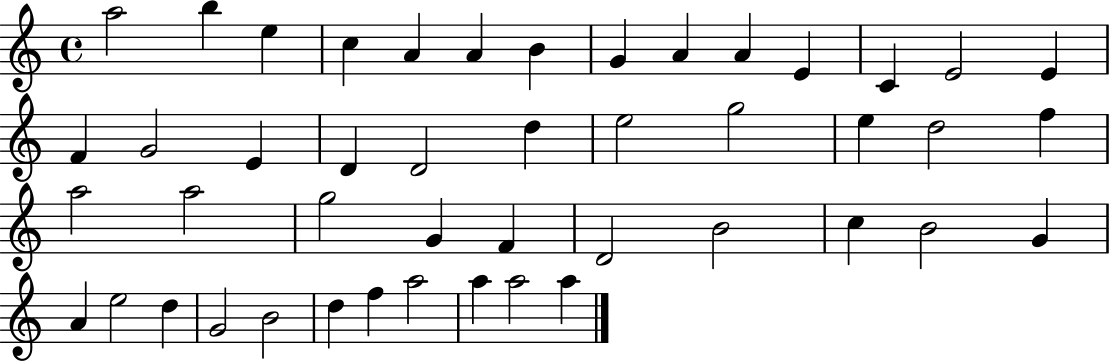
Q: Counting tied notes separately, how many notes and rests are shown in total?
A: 46